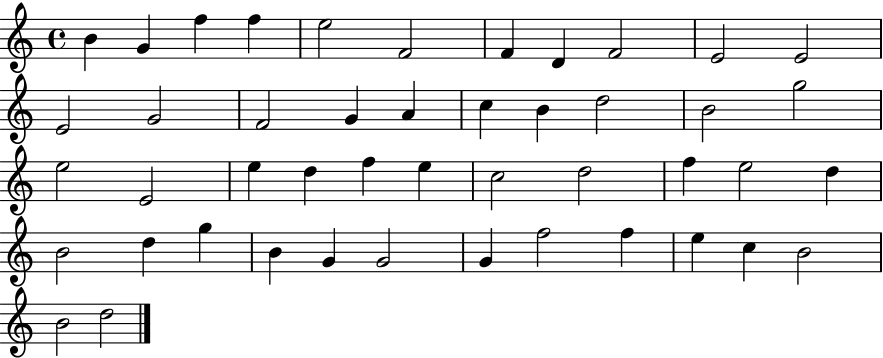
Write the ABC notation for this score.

X:1
T:
M:C
L:1/8
K:C
B2 G2 f2 f2 | e4 F4 | F2 D2 F4 | E4 E4 |
E4 G4 | F4 G2 A2 | c2 B2 d4 | B4 g4 |
e4 E4 | e2 d2 f2 e2 | c4 d4 | f2 e4 d2 |
B4 d2 g2 | B2 G2 G4 | G2 f4 f2 | e2 c2 B4 |
B4 d4 |]